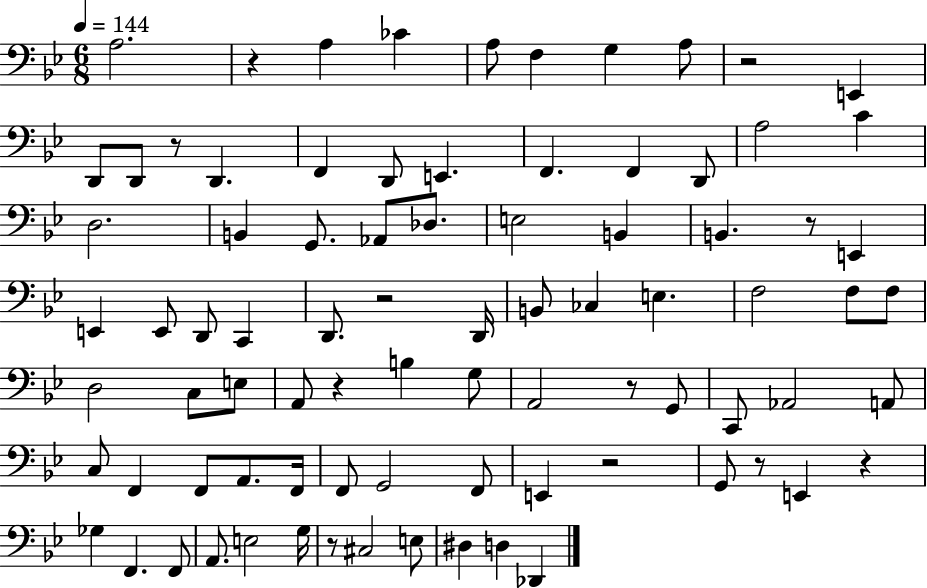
{
  \clef bass
  \numericTimeSignature
  \time 6/8
  \key bes \major
  \tempo 4 = 144
  a2. | r4 a4 ces'4 | a8 f4 g4 a8 | r2 e,4 | \break d,8 d,8 r8 d,4. | f,4 d,8 e,4. | f,4. f,4 d,8 | a2 c'4 | \break d2. | b,4 g,8. aes,8 des8. | e2 b,4 | b,4. r8 e,4 | \break e,4 e,8 d,8 c,4 | d,8. r2 d,16 | b,8 ces4 e4. | f2 f8 f8 | \break d2 c8 e8 | a,8 r4 b4 g8 | a,2 r8 g,8 | c,8 aes,2 a,8 | \break c8 f,4 f,8 a,8. f,16 | f,8 g,2 f,8 | e,4 r2 | g,8 r8 e,4 r4 | \break ges4 f,4. f,8 | a,8. e2 g16 | r8 cis2 e8 | dis4 d4 des,4 | \break \bar "|."
}